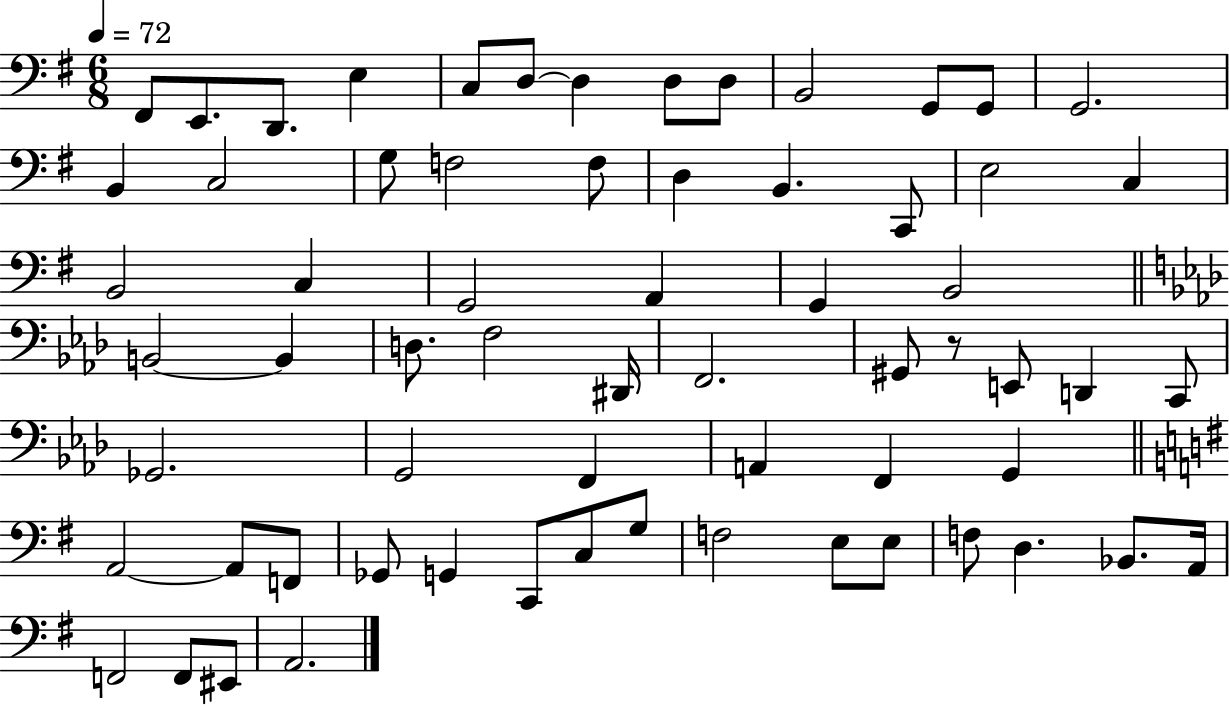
F#2/e E2/e. D2/e. E3/q C3/e D3/e D3/q D3/e D3/e B2/h G2/e G2/e G2/h. B2/q C3/h G3/e F3/h F3/e D3/q B2/q. C2/e E3/h C3/q B2/h C3/q G2/h A2/q G2/q B2/h B2/h B2/q D3/e. F3/h D#2/s F2/h. G#2/e R/e E2/e D2/q C2/e Gb2/h. G2/h F2/q A2/q F2/q G2/q A2/h A2/e F2/e Gb2/e G2/q C2/e C3/e G3/e F3/h E3/e E3/e F3/e D3/q. Bb2/e. A2/s F2/h F2/e E#2/e A2/h.